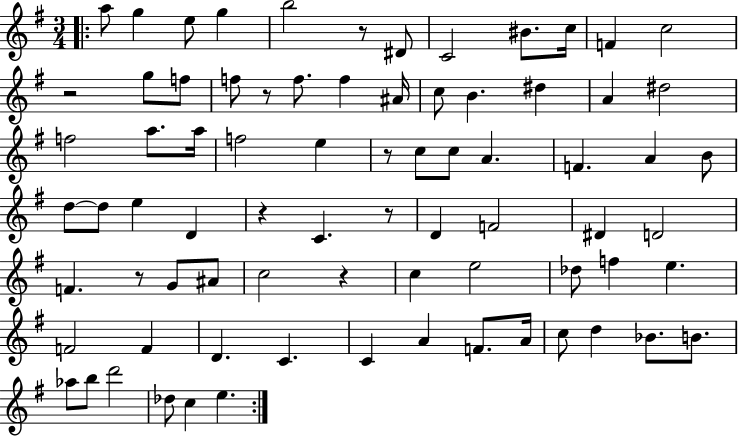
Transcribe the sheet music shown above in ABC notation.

X:1
T:
M:3/4
L:1/8
K:G
|: a g2 e g2 | b4 z ^D | C4 ^B3/2 c/2 | =F2 c4 |
z4 g =f | =f z =f3/2 =f2 ^A/2 | c B3 ^d2 | A2 ^d4 |
=f4 a3/2 a/2 | =f4 e2 | z c c A3 | =F3 A2 B |
d- d e2 D2 | z2 C3 z | D2 =F4 | ^D2 =D4 |
=F3 z G ^A | c4 z2 | c2 e4 | _d =f2 e3 |
=F4 =F2 | D3 C3 | C2 A2 =F3/2 A/2 | c d2 _B3/2 =B3/2 |
_a b d'4 | _d c2 e3 :|